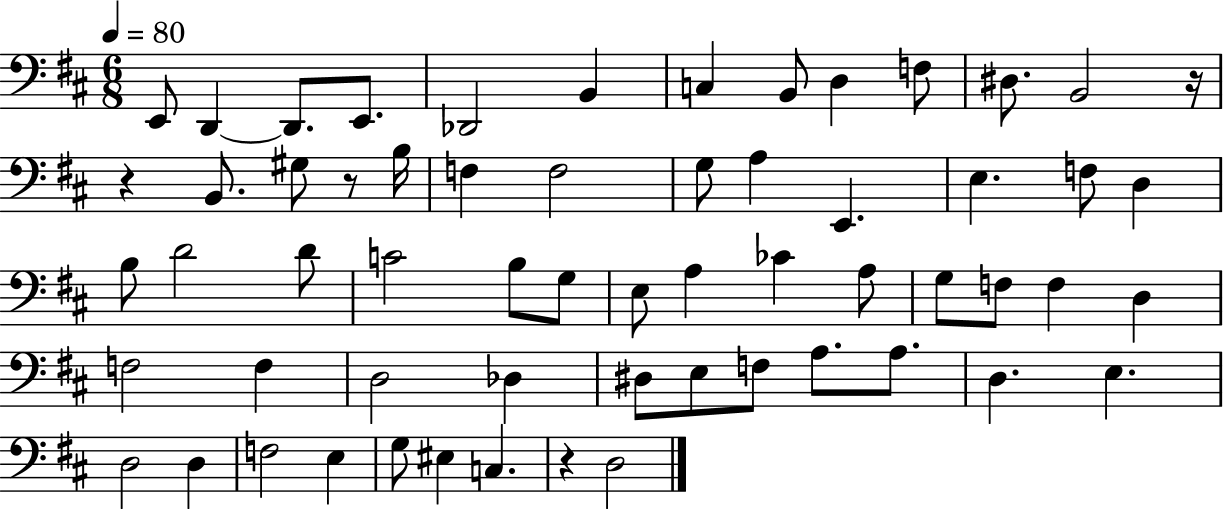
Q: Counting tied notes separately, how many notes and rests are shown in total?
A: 60